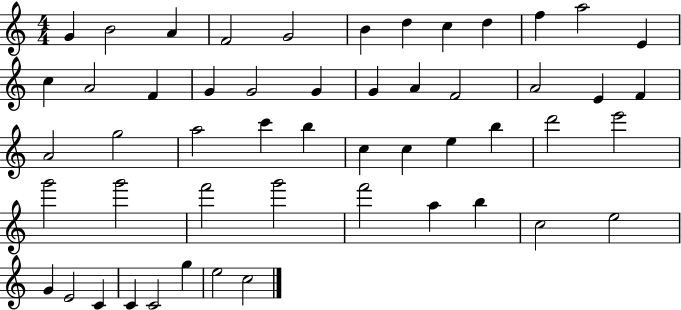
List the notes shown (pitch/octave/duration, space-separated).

G4/q B4/h A4/q F4/h G4/h B4/q D5/q C5/q D5/q F5/q A5/h E4/q C5/q A4/h F4/q G4/q G4/h G4/q G4/q A4/q F4/h A4/h E4/q F4/q A4/h G5/h A5/h C6/q B5/q C5/q C5/q E5/q B5/q D6/h E6/h G6/h G6/h F6/h G6/h F6/h A5/q B5/q C5/h E5/h G4/q E4/h C4/q C4/q C4/h G5/q E5/h C5/h